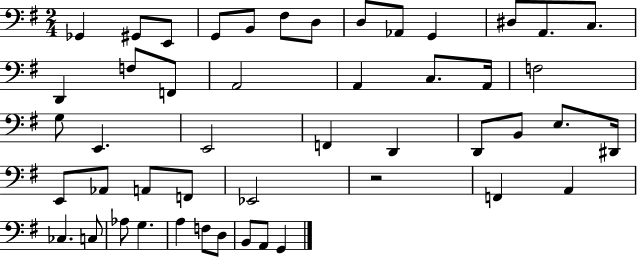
Gb2/q G#2/e E2/e G2/e B2/e F#3/e D3/e D3/e Ab2/e G2/q D#3/e A2/e. C3/e. D2/q F3/e F2/e A2/h A2/q C3/e. A2/s F3/h G3/e E2/q. E2/h F2/q D2/q D2/e B2/e E3/e. D#2/s E2/e Ab2/e A2/e F2/e Eb2/h R/h F2/q A2/q Cb3/q. C3/e Ab3/e G3/q. A3/q F3/e D3/e B2/e A2/e G2/q